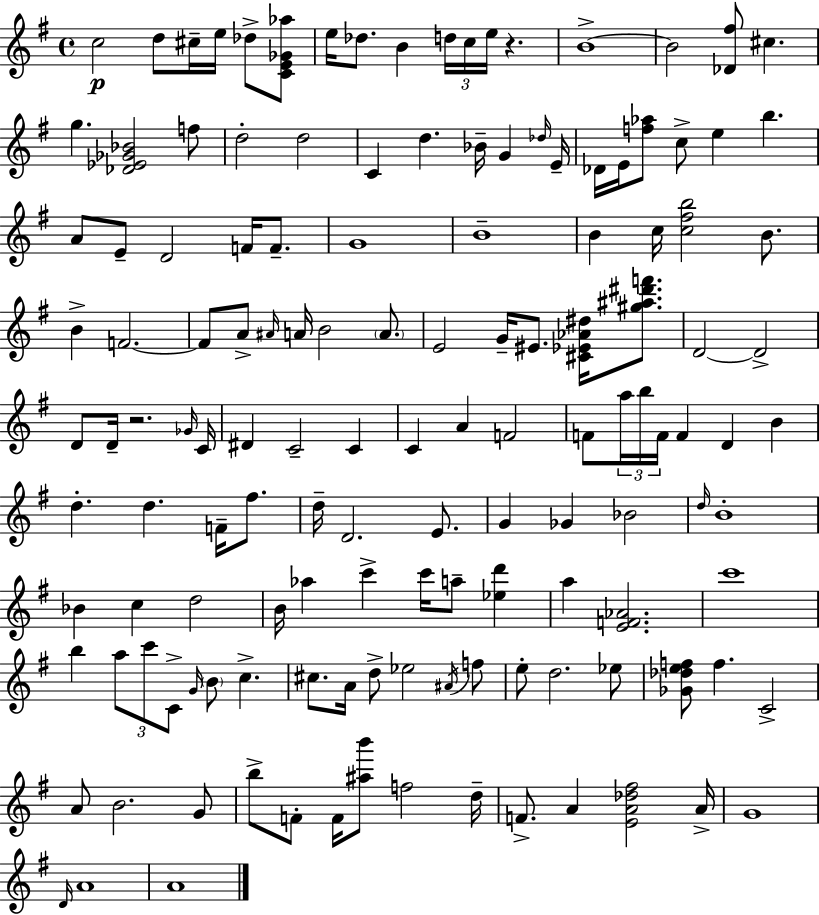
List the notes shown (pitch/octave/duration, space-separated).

C5/h D5/e C#5/s E5/s Db5/e [C4,E4,Gb4,Ab5]/e E5/s Db5/e. B4/q 3(D5/s C5/s E5/s) R/q. B4/w B4/h [Db4,F#5]/e C#5/q. G5/q. [Db4,Eb4,Gb4,Bb4]/h F5/e D5/h D5/h C4/q D5/q. Bb4/s G4/q {Db5/s} E4/s Db4/s E4/s [F5,Ab5]/e C5/e E5/q B5/q. A4/e E4/e D4/h F4/s F4/e. G4/w B4/w B4/q C5/s [C5,F#5,B5]/h B4/e. B4/q F4/h. F4/e A4/e {A#4/s} A4/s B4/h A4/e. E4/h G4/s E#4/e. [C#4,Eb4,Ab4,D#5]/s [G#5,A#5,D#6,F6]/e. D4/h D4/h D4/e D4/s R/h. {Gb4/s} C4/s D#4/q C4/h C4/q C4/q A4/q F4/h F4/e 3(A5/s B5/s F4/s) F4/q D4/q B4/q D5/q. D5/q. F4/s F#5/e. D5/s D4/h. E4/e. G4/q Gb4/q Bb4/h {D5/s} B4/w Bb4/q C5/q D5/h B4/s Ab5/q C6/q C6/s A5/e [Eb5,D6]/q A5/q [E4,F4,Ab4]/h. C6/w B5/q 3(A5/e C6/e C4/e) {G4/s} B4/e C5/q. C#5/e. A4/s D5/e Eb5/h {A#4/s} F5/e E5/e D5/h. Eb5/e [Gb4,Db5,E5,F5]/e F5/q. C4/h A4/e B4/h. G4/e B5/e F4/e F4/s [A#5,B6]/e F5/h D5/s F4/e. A4/q [E4,A4,Db5,F#5]/h A4/s G4/w {D4/s} A4/w A4/w